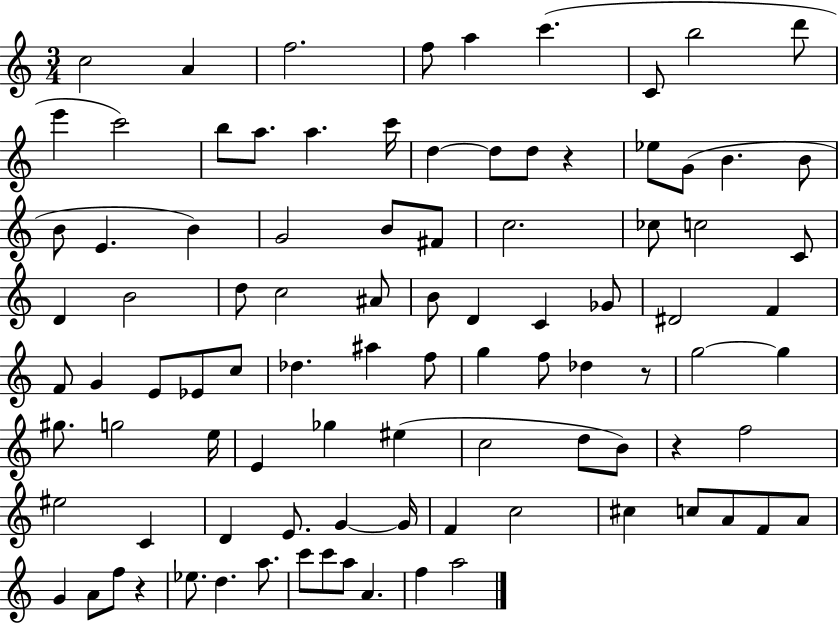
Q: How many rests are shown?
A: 4